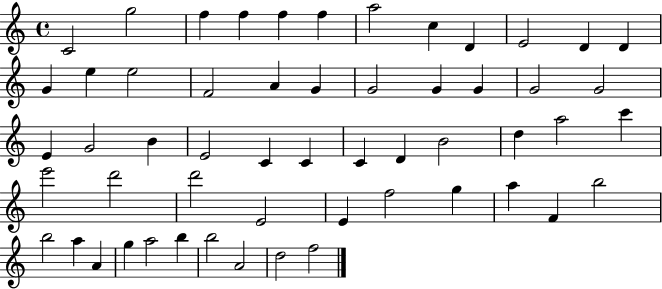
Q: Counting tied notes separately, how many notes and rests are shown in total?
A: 55